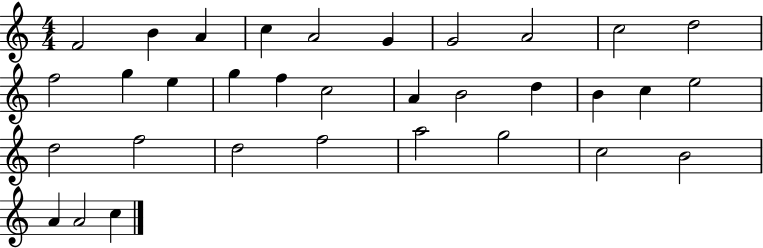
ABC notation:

X:1
T:
M:4/4
L:1/8
K:C
F4 B2 A2 | c2 A4 G2 | G4 A4 | c4 d4 |
f4 g2 e2 | g2 f2 c4 | A2 B4 d2 | B2 c2 e4 |
d4 f4 | d4 f4 | a4 g4 | c4 B4 |
A2 A4 c2 |]